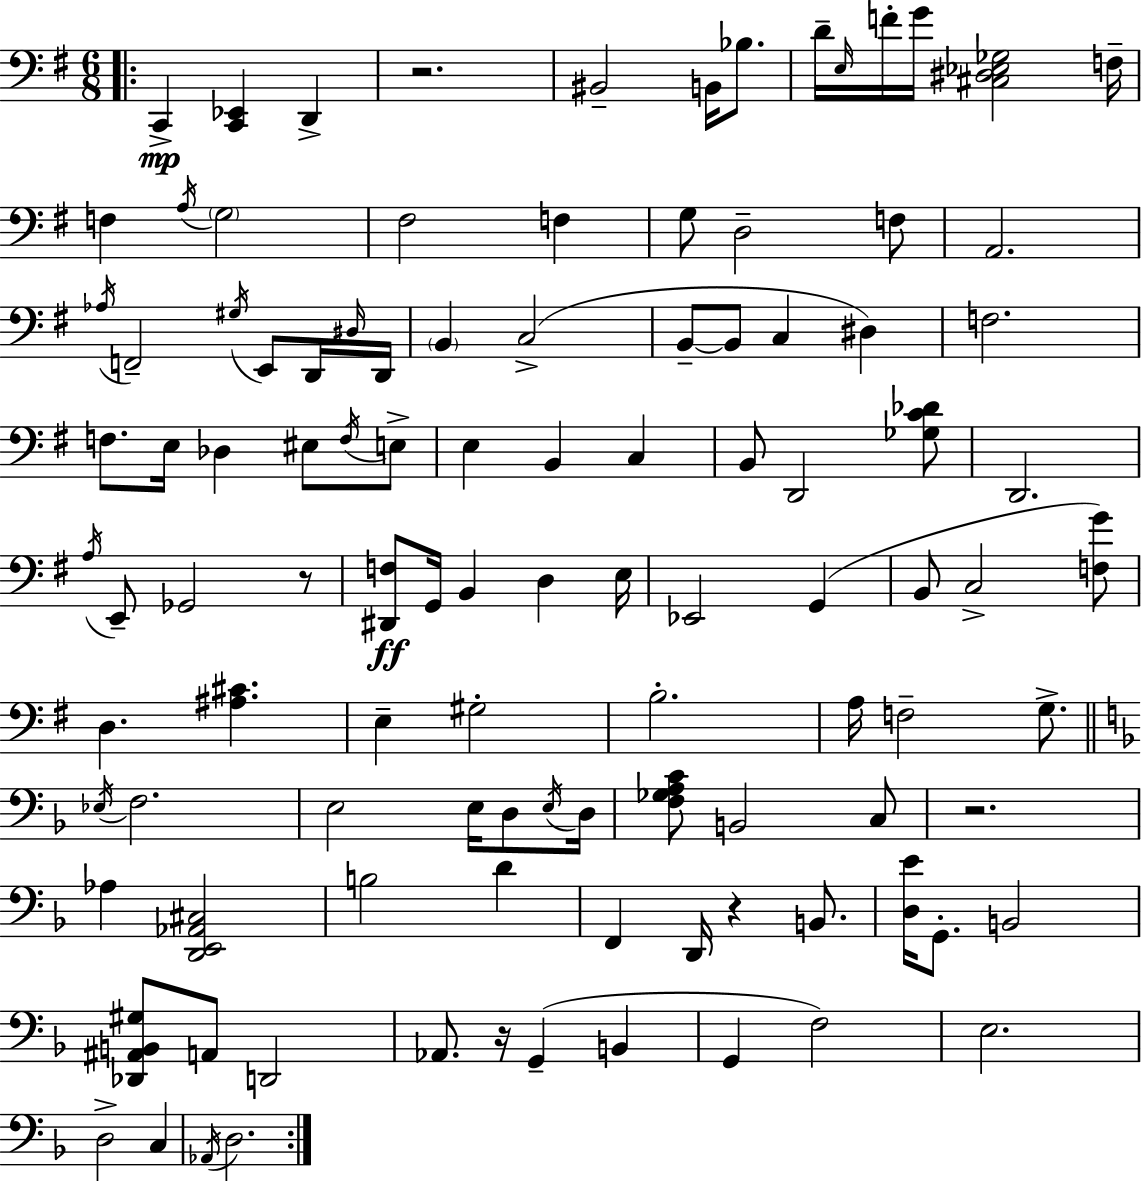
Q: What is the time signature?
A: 6/8